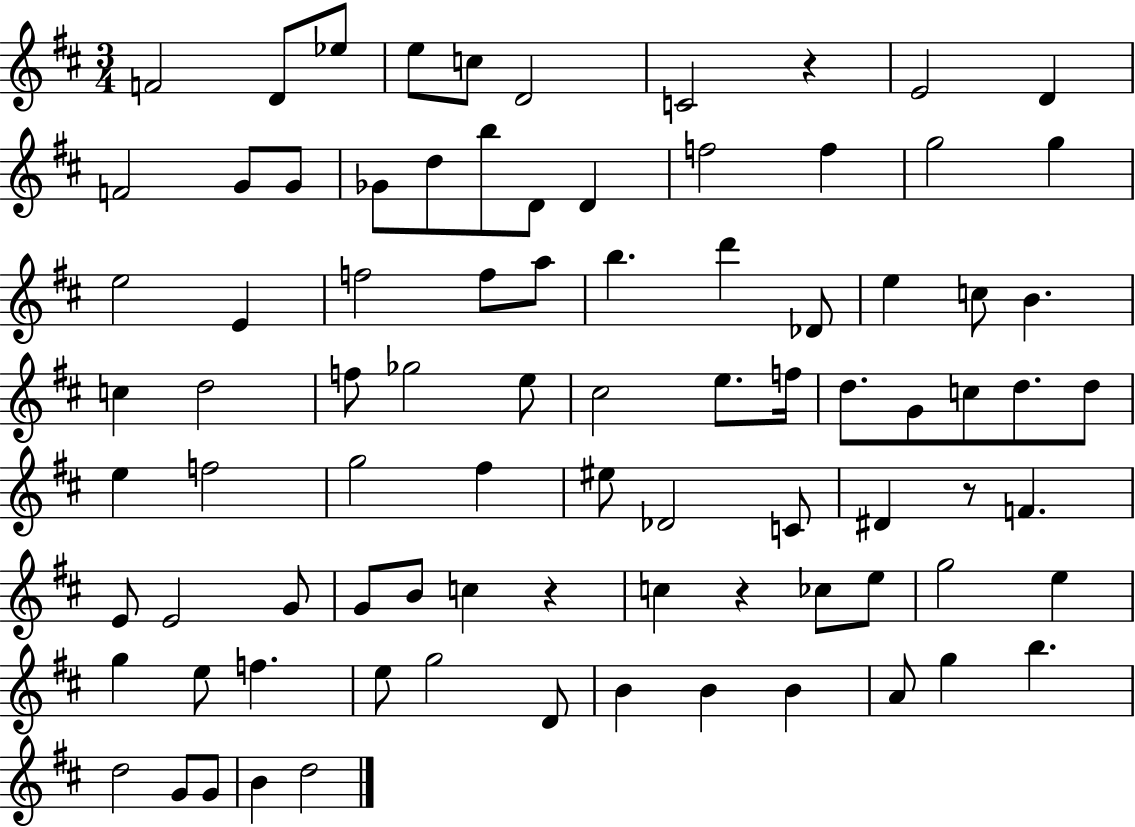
F4/h D4/e Eb5/e E5/e C5/e D4/h C4/h R/q E4/h D4/q F4/h G4/e G4/e Gb4/e D5/e B5/e D4/e D4/q F5/h F5/q G5/h G5/q E5/h E4/q F5/h F5/e A5/e B5/q. D6/q Db4/e E5/q C5/e B4/q. C5/q D5/h F5/e Gb5/h E5/e C#5/h E5/e. F5/s D5/e. G4/e C5/e D5/e. D5/e E5/q F5/h G5/h F#5/q E#5/e Db4/h C4/e D#4/q R/e F4/q. E4/e E4/h G4/e G4/e B4/e C5/q R/q C5/q R/q Cb5/e E5/e G5/h E5/q G5/q E5/e F5/q. E5/e G5/h D4/e B4/q B4/q B4/q A4/e G5/q B5/q. D5/h G4/e G4/e B4/q D5/h